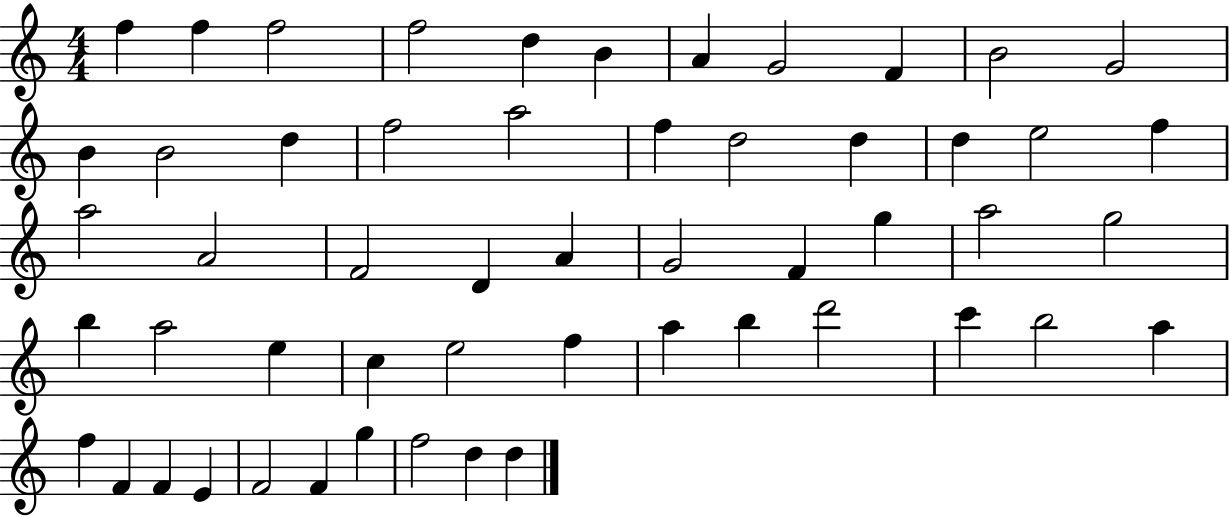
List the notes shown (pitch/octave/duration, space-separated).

F5/q F5/q F5/h F5/h D5/q B4/q A4/q G4/h F4/q B4/h G4/h B4/q B4/h D5/q F5/h A5/h F5/q D5/h D5/q D5/q E5/h F5/q A5/h A4/h F4/h D4/q A4/q G4/h F4/q G5/q A5/h G5/h B5/q A5/h E5/q C5/q E5/h F5/q A5/q B5/q D6/h C6/q B5/h A5/q F5/q F4/q F4/q E4/q F4/h F4/q G5/q F5/h D5/q D5/q